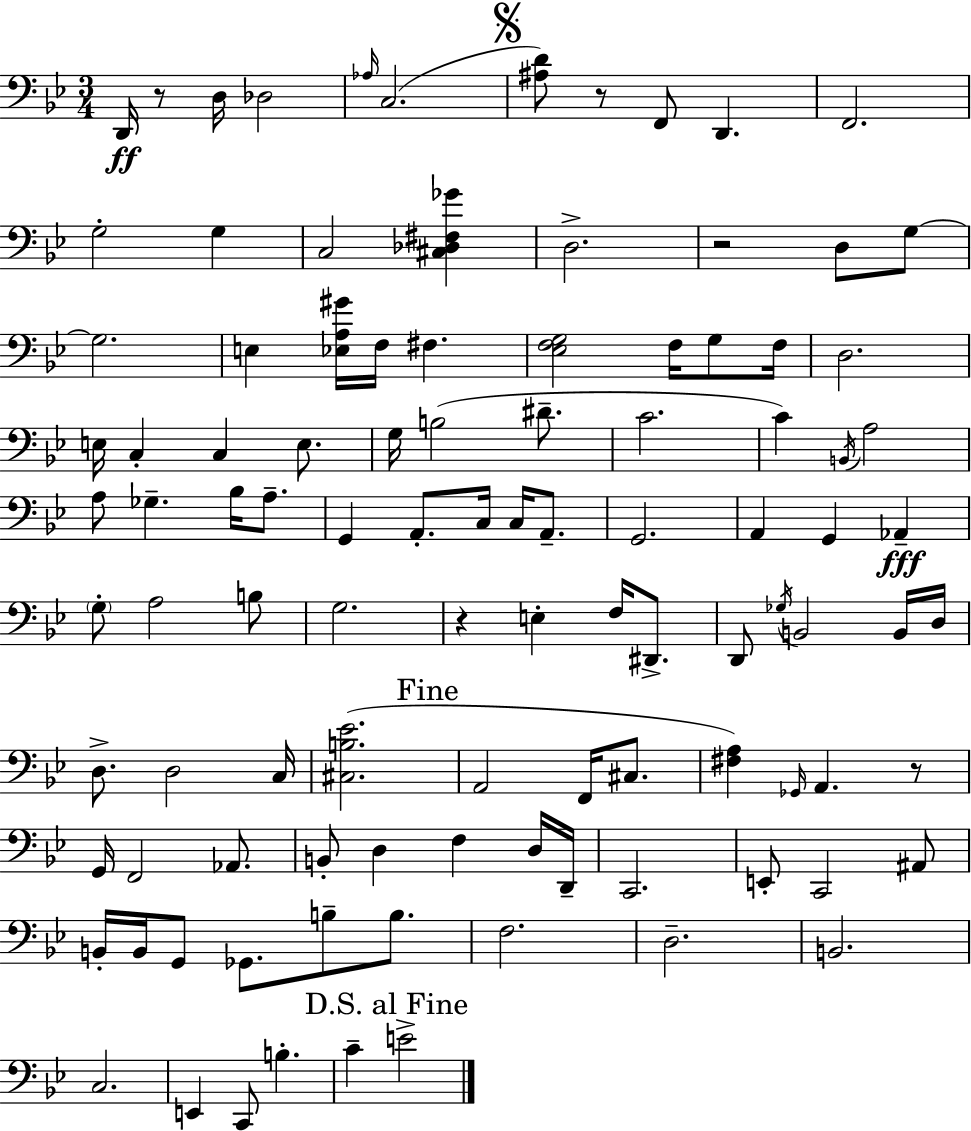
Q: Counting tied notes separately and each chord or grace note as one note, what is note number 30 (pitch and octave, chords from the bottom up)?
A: E3